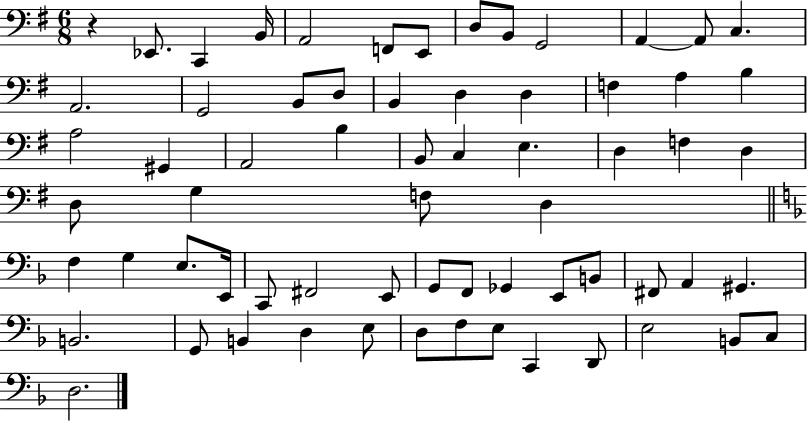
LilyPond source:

{
  \clef bass
  \numericTimeSignature
  \time 6/8
  \key g \major
  r4 ees,8. c,4 b,16 | a,2 f,8 e,8 | d8 b,8 g,2 | a,4~ a,8 c4. | \break a,2. | g,2 b,8 d8 | b,4 d4 d4 | f4 a4 b4 | \break a2 gis,4 | a,2 b4 | b,8 c4 e4. | d4 f4 d4 | \break d8 g4 f8 d4 | \bar "||" \break \key f \major f4 g4 e8. e,16 | c,8 fis,2 e,8 | g,8 f,8 ges,4 e,8 b,8 | fis,8 a,4 gis,4. | \break b,2. | g,8 b,4 d4 e8 | d8 f8 e8 c,4 d,8 | e2 b,8 c8 | \break d2. | \bar "|."
}